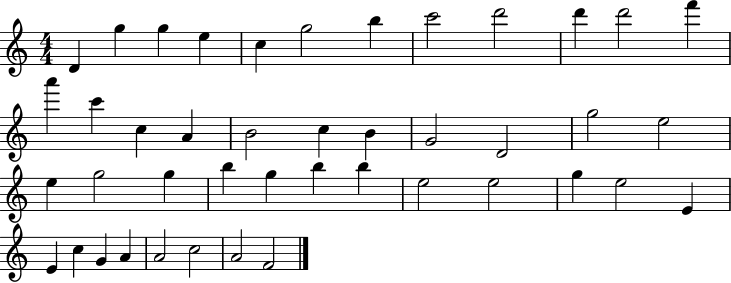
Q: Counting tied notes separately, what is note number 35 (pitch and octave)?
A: E4